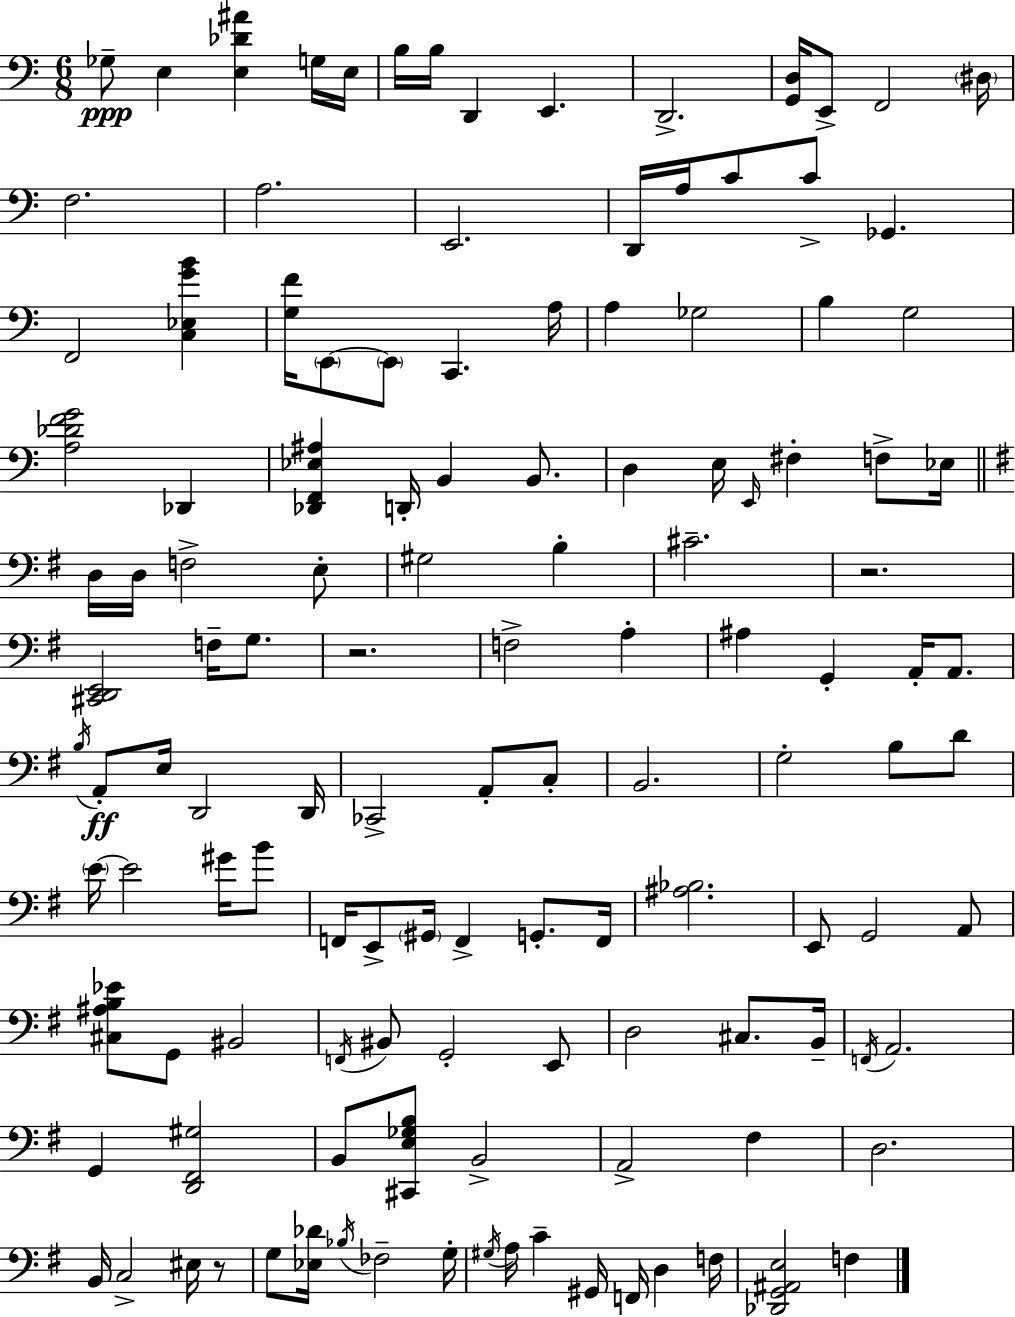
{
  \clef bass
  \numericTimeSignature
  \time 6/8
  \key a \minor
  ges8--\ppp e4 <e des' ais'>4 g16 e16 | b16 b16 d,4 e,4. | d,2.-> | <g, d>16 e,8-> f,2 \parenthesize dis16 | \break f2. | a2. | e,2. | d,16 a16 c'8 c'8-> ges,4. | \break f,2 <c ees g' b'>4 | <g f'>16 \parenthesize e,8~ \parenthesize e,8 c,4. a16 | a4 ges2 | b4 g2 | \break <a des' f' g'>2 des,4 | <des, f, ees ais>4 d,16-. b,4 b,8. | d4 e16 \grace { e,16 } fis4-. f8-> ees16 | \bar "||" \break \key g \major d16 d16 f2-> e8-. | gis2 b4-. | cis'2.-- | r2. | \break <cis, d, e,>2 f16-- g8. | r2. | f2-> a4-. | ais4 g,4-. a,16-. a,8. | \break \acciaccatura { b16 }\ff a,8-. e16 d,2 d,16 | ces,2-> a,8-. c8-. | b,2. | g2-. b8 d'8 | \break \parenthesize e'16~ e'2 gis'16 b'8 | f,16 e,8-> \parenthesize gis,16 f,4-> g,8.-. f,16 | <ais bes>2. | e,8 g,2 a,8 | \break <cis ais b ees'>8 g,8 bis,2 | \acciaccatura { f,16 } bis,8 g,2-. e,8 | d2 cis8. b,16-- | \acciaccatura { f,16 } a,2. | \break g,4 <d, fis, gis>2 | b,8 <cis, e ges b>8 b,2-> | a,2-> fis4 | d2. | \break b,16 c2-> eis16 r8 | g8 <ees des'>16 \acciaccatura { bes16 } fes2-- g16-. | \acciaccatura { gis16 } a16 c'4-- gis,16 f,16 d4 f16 | <des, g, ais, e>2 f4 | \break \bar "|."
}